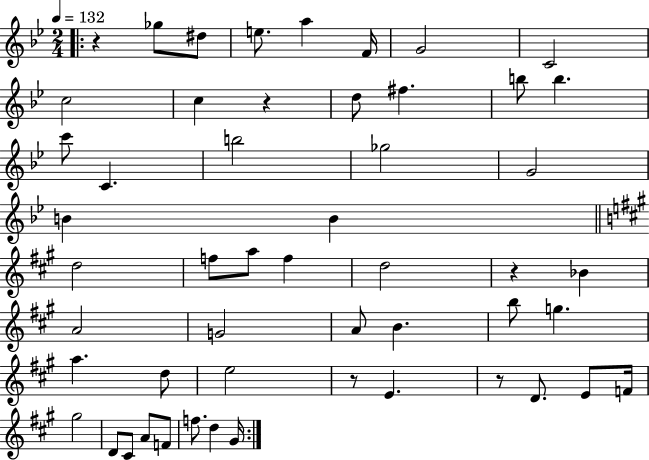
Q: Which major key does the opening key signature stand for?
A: Bb major